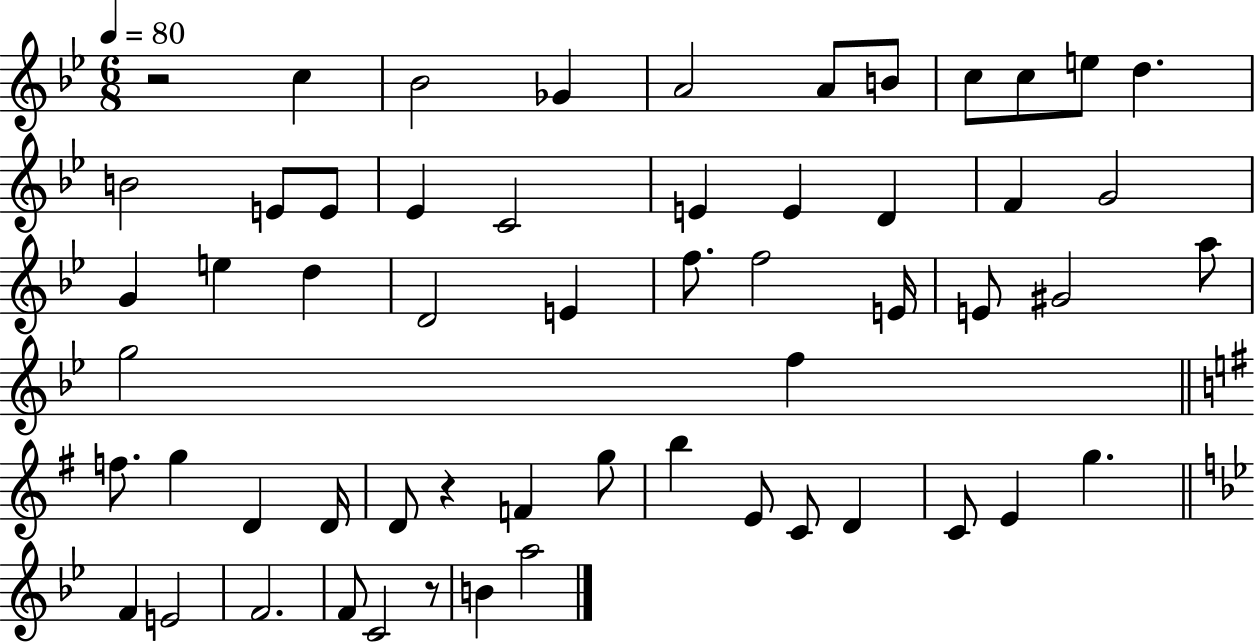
{
  \clef treble
  \numericTimeSignature
  \time 6/8
  \key bes \major
  \tempo 4 = 80
  r2 c''4 | bes'2 ges'4 | a'2 a'8 b'8 | c''8 c''8 e''8 d''4. | \break b'2 e'8 e'8 | ees'4 c'2 | e'4 e'4 d'4 | f'4 g'2 | \break g'4 e''4 d''4 | d'2 e'4 | f''8. f''2 e'16 | e'8 gis'2 a''8 | \break g''2 f''4 | \bar "||" \break \key g \major f''8. g''4 d'4 d'16 | d'8 r4 f'4 g''8 | b''4 e'8 c'8 d'4 | c'8 e'4 g''4. | \break \bar "||" \break \key bes \major f'4 e'2 | f'2. | f'8 c'2 r8 | b'4 a''2 | \break \bar "|."
}